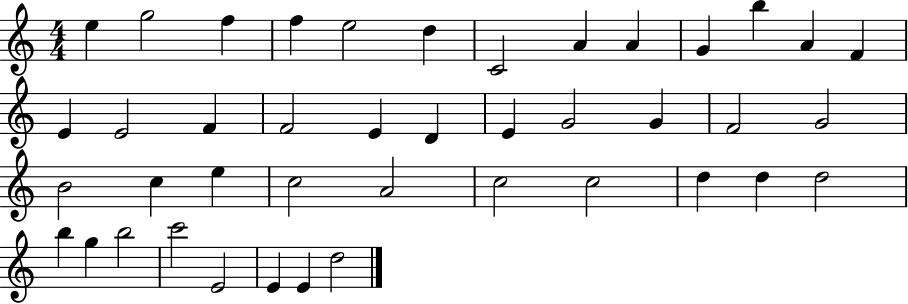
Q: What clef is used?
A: treble